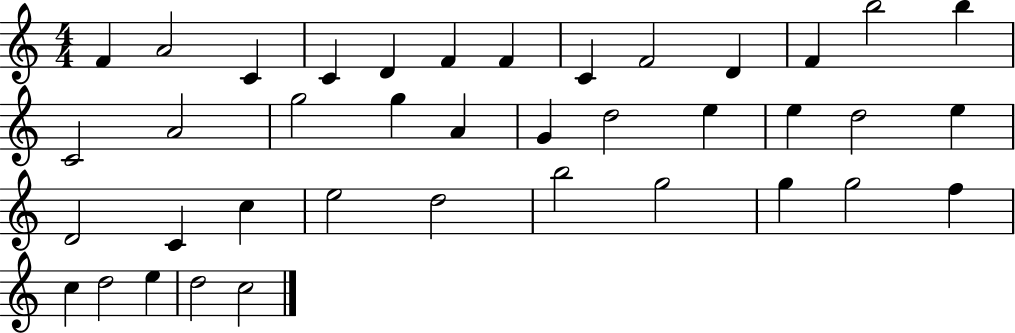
F4/q A4/h C4/q C4/q D4/q F4/q F4/q C4/q F4/h D4/q F4/q B5/h B5/q C4/h A4/h G5/h G5/q A4/q G4/q D5/h E5/q E5/q D5/h E5/q D4/h C4/q C5/q E5/h D5/h B5/h G5/h G5/q G5/h F5/q C5/q D5/h E5/q D5/h C5/h